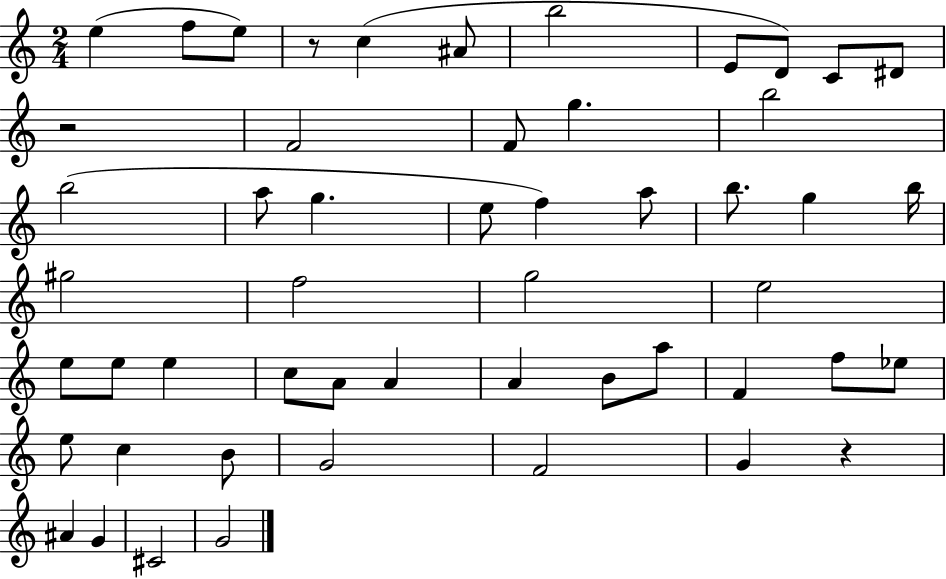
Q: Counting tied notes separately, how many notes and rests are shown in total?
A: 52